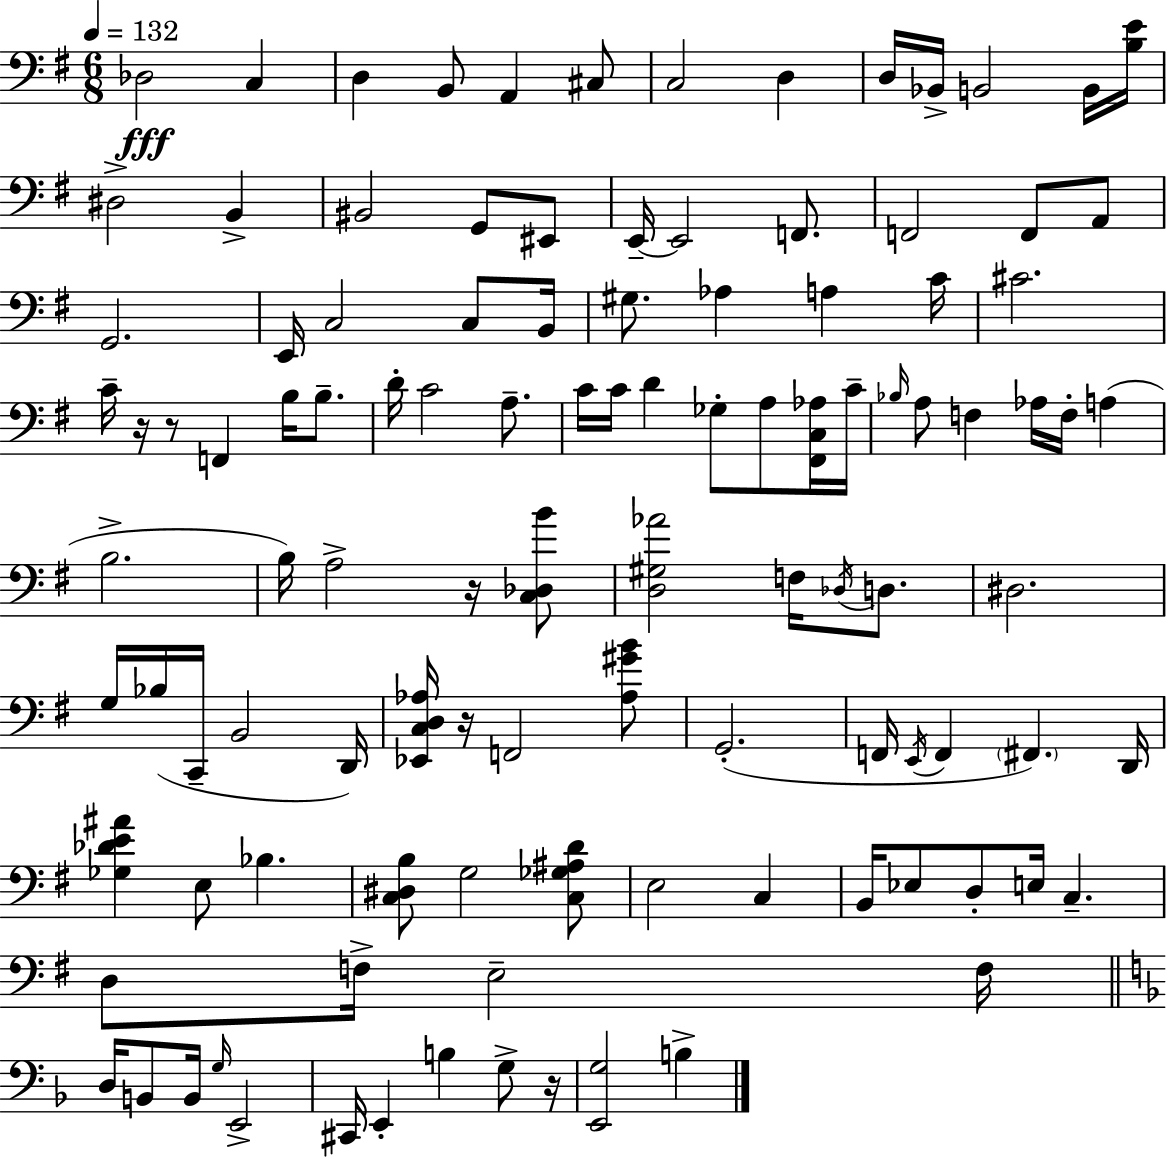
Db3/h C3/q D3/q B2/e A2/q C#3/e C3/h D3/q D3/s Bb2/s B2/h B2/s [B3,E4]/s D#3/h B2/q B#2/h G2/e E#2/e E2/s E2/h F2/e. F2/h F2/e A2/e G2/h. E2/s C3/h C3/e B2/s G#3/e. Ab3/q A3/q C4/s C#4/h. C4/s R/s R/e F2/q B3/s B3/e. D4/s C4/h A3/e. C4/s C4/s D4/q Gb3/e A3/e [F#2,C3,Ab3]/s C4/s {Bb3/s} A3/e F3/q Ab3/s F3/s A3/q B3/h. B3/s A3/h R/s [C3,Db3,B4]/e [D3,G#3,Ab4]/h F3/s {Db3/s} D3/e. D#3/h. G3/s Bb3/s C2/s B2/h D2/s [Eb2,C3,D3,Ab3]/s R/s F2/h [Ab3,G#4,B4]/e G2/h. F2/s {E2/s} F2/q F#2/q. D2/s [Gb3,Db4,E4,A#4]/q E3/e Bb3/q. [C3,D#3,B3]/e G3/h [C3,Gb3,A#3,D4]/e E3/h C3/q B2/s Eb3/e D3/e E3/s C3/q. D3/e F3/s E3/h F3/s D3/s B2/e B2/s {G3/s} E2/h C#2/s E2/q B3/q G3/e R/s [E2,G3]/h B3/q